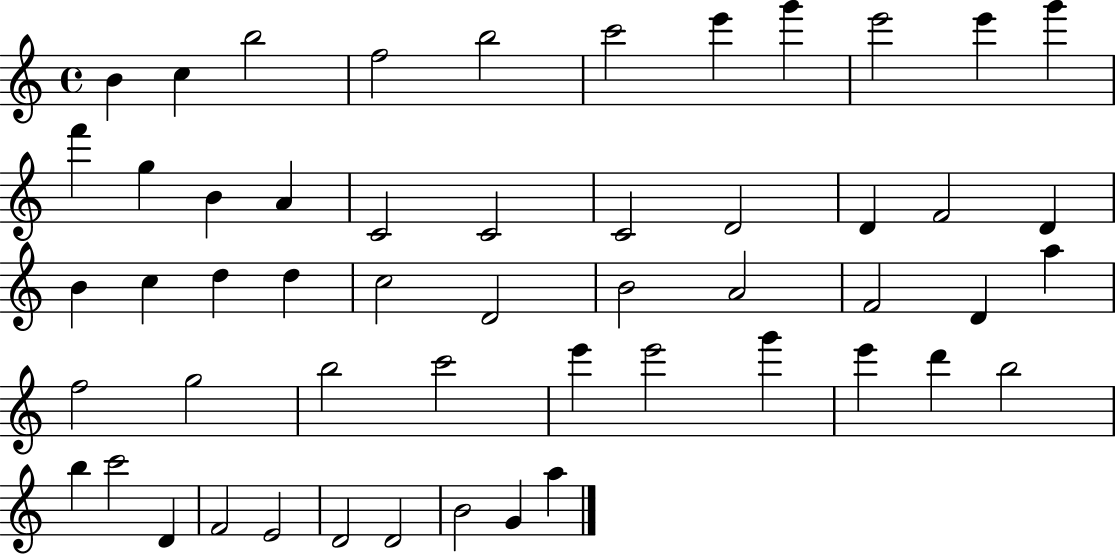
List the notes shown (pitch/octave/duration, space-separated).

B4/q C5/q B5/h F5/h B5/h C6/h E6/q G6/q E6/h E6/q G6/q F6/q G5/q B4/q A4/q C4/h C4/h C4/h D4/h D4/q F4/h D4/q B4/q C5/q D5/q D5/q C5/h D4/h B4/h A4/h F4/h D4/q A5/q F5/h G5/h B5/h C6/h E6/q E6/h G6/q E6/q D6/q B5/h B5/q C6/h D4/q F4/h E4/h D4/h D4/h B4/h G4/q A5/q